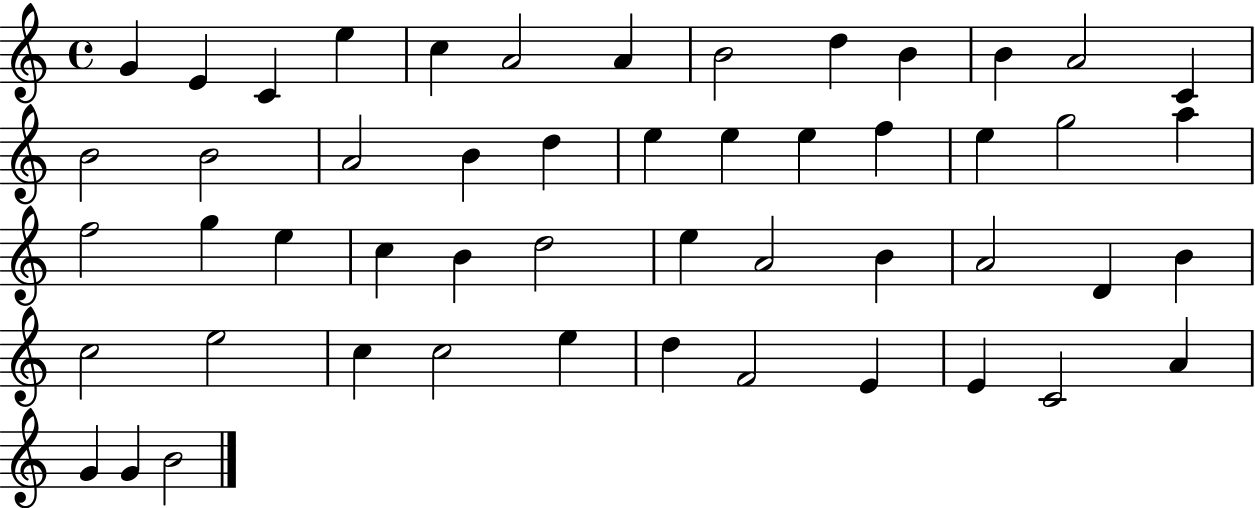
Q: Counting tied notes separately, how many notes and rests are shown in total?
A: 51